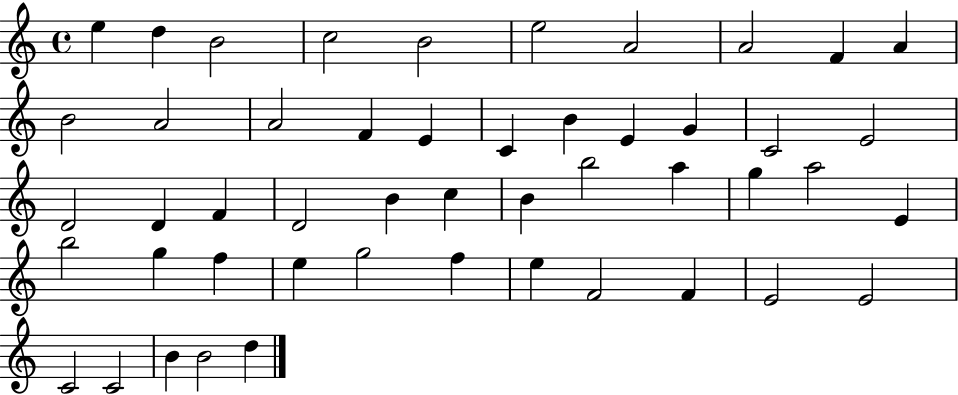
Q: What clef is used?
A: treble